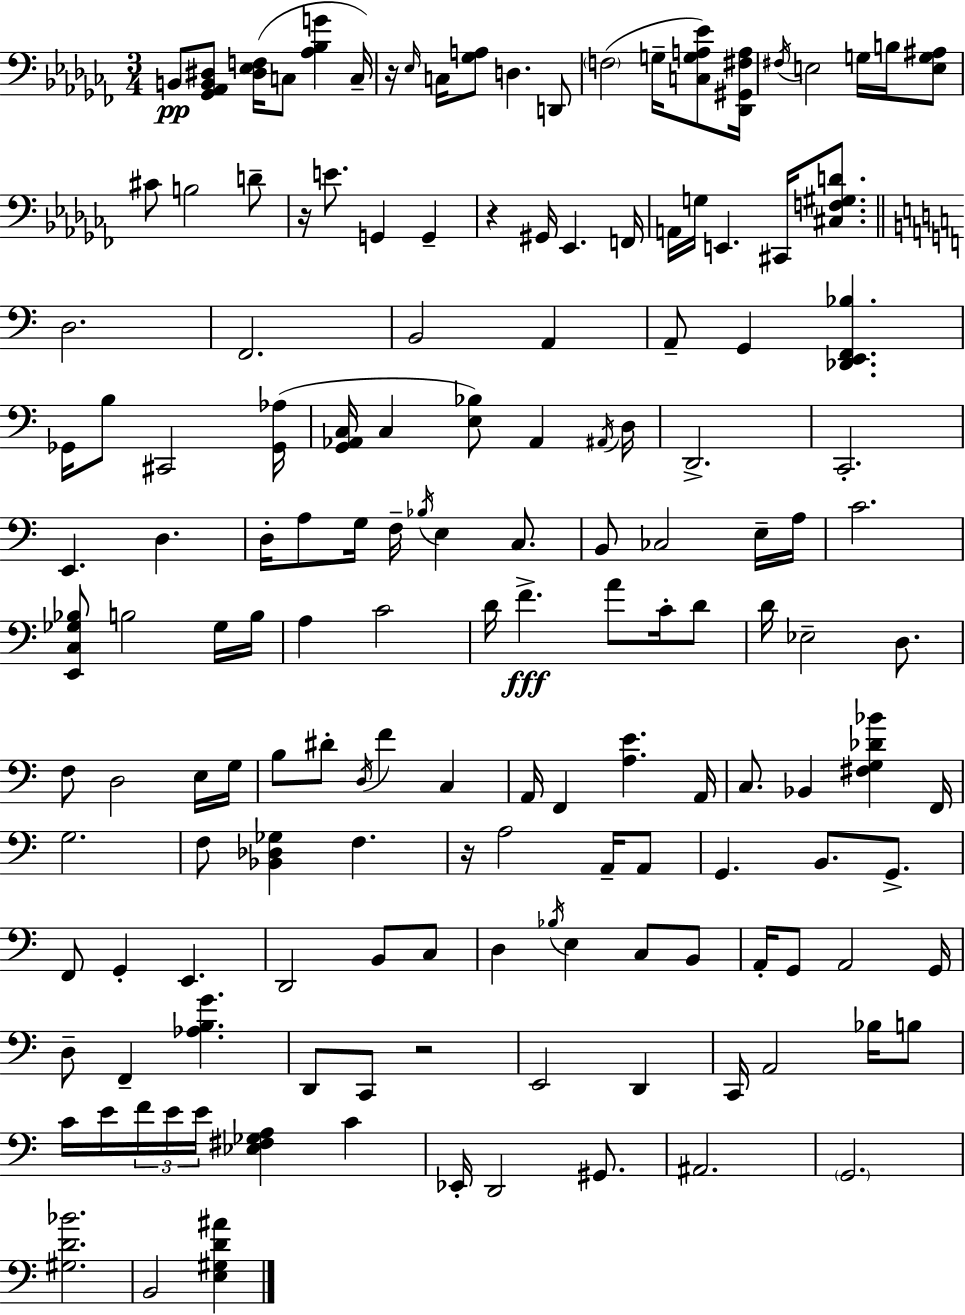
B2/e [Gb2,Ab2,B2,D#3]/e [D#3,Eb3,F3]/s C3/e [Ab3,Bb3,G4]/q C3/s R/s {Eb3/s} C3/s [Gb3,A3]/e D3/q. D2/e F3/h G3/s [C3,G3,A3,Eb4]/e [Db2,G#2,F#3,A3]/s {F#3/s} E3/h G3/s B3/s [E3,G3,A#3]/e C#4/e B3/h D4/e R/s E4/e. G2/q G2/q R/q G#2/s Eb2/q. F2/s A2/s G3/s E2/q. C#2/s [C#3,F3,G#3,D4]/e. D3/h. F2/h. B2/h A2/q A2/e G2/q [Db2,E2,F2,Bb3]/q. Gb2/s B3/e C#2/h [Gb2,Ab3]/s [G2,Ab2,C3]/s C3/q [E3,Bb3]/e Ab2/q {A#2/s} D3/s D2/h. C2/h. E2/q. D3/q. D3/s A3/e G3/s F3/s {Bb3/s} E3/q C3/e. B2/e Cb3/h E3/s A3/s C4/h. [E2,C3,Gb3,Bb3]/e B3/h Gb3/s B3/s A3/q C4/h D4/s F4/q. A4/e C4/s D4/e D4/s Eb3/h D3/e. F3/e D3/h E3/s G3/s B3/e D#4/e {D3/s} F4/q C3/q A2/s F2/q [A3,E4]/q. A2/s C3/e. Bb2/q [F#3,G3,Db4,Bb4]/q F2/s G3/h. F3/e [Bb2,Db3,Gb3]/q F3/q. R/s A3/h A2/s A2/e G2/q. B2/e. G2/e. F2/e G2/q E2/q. D2/h B2/e C3/e D3/q {Bb3/s} E3/q C3/e B2/e A2/s G2/e A2/h G2/s D3/e F2/q [Ab3,B3,G4]/q. D2/e C2/e R/h E2/h D2/q C2/s A2/h Bb3/s B3/e C4/s E4/s 3(F4/s E4/s E4/s) [Eb3,F#3,Gb3,A3]/q C4/q Eb2/s D2/h G#2/e. A#2/h. G2/h. [G#3,D4,Bb4]/h. B2/h [E3,G#3,D4,A#4]/q